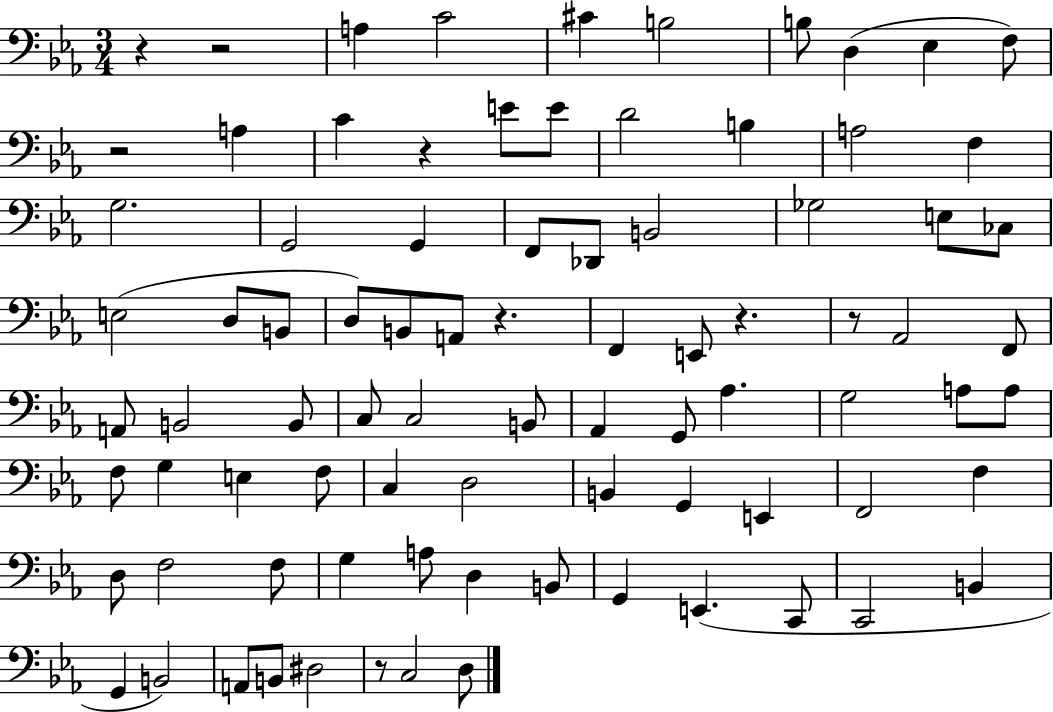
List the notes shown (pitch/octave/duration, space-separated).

R/q R/h A3/q C4/h C#4/q B3/h B3/e D3/q Eb3/q F3/e R/h A3/q C4/q R/q E4/e E4/e D4/h B3/q A3/h F3/q G3/h. G2/h G2/q F2/e Db2/e B2/h Gb3/h E3/e Cb3/e E3/h D3/e B2/e D3/e B2/e A2/e R/q. F2/q E2/e R/q. R/e Ab2/h F2/e A2/e B2/h B2/e C3/e C3/h B2/e Ab2/q G2/e Ab3/q. G3/h A3/e A3/e F3/e G3/q E3/q F3/e C3/q D3/h B2/q G2/q E2/q F2/h F3/q D3/e F3/h F3/e G3/q A3/e D3/q B2/e G2/q E2/q. C2/e C2/h B2/q G2/q B2/h A2/e B2/e D#3/h R/e C3/h D3/e